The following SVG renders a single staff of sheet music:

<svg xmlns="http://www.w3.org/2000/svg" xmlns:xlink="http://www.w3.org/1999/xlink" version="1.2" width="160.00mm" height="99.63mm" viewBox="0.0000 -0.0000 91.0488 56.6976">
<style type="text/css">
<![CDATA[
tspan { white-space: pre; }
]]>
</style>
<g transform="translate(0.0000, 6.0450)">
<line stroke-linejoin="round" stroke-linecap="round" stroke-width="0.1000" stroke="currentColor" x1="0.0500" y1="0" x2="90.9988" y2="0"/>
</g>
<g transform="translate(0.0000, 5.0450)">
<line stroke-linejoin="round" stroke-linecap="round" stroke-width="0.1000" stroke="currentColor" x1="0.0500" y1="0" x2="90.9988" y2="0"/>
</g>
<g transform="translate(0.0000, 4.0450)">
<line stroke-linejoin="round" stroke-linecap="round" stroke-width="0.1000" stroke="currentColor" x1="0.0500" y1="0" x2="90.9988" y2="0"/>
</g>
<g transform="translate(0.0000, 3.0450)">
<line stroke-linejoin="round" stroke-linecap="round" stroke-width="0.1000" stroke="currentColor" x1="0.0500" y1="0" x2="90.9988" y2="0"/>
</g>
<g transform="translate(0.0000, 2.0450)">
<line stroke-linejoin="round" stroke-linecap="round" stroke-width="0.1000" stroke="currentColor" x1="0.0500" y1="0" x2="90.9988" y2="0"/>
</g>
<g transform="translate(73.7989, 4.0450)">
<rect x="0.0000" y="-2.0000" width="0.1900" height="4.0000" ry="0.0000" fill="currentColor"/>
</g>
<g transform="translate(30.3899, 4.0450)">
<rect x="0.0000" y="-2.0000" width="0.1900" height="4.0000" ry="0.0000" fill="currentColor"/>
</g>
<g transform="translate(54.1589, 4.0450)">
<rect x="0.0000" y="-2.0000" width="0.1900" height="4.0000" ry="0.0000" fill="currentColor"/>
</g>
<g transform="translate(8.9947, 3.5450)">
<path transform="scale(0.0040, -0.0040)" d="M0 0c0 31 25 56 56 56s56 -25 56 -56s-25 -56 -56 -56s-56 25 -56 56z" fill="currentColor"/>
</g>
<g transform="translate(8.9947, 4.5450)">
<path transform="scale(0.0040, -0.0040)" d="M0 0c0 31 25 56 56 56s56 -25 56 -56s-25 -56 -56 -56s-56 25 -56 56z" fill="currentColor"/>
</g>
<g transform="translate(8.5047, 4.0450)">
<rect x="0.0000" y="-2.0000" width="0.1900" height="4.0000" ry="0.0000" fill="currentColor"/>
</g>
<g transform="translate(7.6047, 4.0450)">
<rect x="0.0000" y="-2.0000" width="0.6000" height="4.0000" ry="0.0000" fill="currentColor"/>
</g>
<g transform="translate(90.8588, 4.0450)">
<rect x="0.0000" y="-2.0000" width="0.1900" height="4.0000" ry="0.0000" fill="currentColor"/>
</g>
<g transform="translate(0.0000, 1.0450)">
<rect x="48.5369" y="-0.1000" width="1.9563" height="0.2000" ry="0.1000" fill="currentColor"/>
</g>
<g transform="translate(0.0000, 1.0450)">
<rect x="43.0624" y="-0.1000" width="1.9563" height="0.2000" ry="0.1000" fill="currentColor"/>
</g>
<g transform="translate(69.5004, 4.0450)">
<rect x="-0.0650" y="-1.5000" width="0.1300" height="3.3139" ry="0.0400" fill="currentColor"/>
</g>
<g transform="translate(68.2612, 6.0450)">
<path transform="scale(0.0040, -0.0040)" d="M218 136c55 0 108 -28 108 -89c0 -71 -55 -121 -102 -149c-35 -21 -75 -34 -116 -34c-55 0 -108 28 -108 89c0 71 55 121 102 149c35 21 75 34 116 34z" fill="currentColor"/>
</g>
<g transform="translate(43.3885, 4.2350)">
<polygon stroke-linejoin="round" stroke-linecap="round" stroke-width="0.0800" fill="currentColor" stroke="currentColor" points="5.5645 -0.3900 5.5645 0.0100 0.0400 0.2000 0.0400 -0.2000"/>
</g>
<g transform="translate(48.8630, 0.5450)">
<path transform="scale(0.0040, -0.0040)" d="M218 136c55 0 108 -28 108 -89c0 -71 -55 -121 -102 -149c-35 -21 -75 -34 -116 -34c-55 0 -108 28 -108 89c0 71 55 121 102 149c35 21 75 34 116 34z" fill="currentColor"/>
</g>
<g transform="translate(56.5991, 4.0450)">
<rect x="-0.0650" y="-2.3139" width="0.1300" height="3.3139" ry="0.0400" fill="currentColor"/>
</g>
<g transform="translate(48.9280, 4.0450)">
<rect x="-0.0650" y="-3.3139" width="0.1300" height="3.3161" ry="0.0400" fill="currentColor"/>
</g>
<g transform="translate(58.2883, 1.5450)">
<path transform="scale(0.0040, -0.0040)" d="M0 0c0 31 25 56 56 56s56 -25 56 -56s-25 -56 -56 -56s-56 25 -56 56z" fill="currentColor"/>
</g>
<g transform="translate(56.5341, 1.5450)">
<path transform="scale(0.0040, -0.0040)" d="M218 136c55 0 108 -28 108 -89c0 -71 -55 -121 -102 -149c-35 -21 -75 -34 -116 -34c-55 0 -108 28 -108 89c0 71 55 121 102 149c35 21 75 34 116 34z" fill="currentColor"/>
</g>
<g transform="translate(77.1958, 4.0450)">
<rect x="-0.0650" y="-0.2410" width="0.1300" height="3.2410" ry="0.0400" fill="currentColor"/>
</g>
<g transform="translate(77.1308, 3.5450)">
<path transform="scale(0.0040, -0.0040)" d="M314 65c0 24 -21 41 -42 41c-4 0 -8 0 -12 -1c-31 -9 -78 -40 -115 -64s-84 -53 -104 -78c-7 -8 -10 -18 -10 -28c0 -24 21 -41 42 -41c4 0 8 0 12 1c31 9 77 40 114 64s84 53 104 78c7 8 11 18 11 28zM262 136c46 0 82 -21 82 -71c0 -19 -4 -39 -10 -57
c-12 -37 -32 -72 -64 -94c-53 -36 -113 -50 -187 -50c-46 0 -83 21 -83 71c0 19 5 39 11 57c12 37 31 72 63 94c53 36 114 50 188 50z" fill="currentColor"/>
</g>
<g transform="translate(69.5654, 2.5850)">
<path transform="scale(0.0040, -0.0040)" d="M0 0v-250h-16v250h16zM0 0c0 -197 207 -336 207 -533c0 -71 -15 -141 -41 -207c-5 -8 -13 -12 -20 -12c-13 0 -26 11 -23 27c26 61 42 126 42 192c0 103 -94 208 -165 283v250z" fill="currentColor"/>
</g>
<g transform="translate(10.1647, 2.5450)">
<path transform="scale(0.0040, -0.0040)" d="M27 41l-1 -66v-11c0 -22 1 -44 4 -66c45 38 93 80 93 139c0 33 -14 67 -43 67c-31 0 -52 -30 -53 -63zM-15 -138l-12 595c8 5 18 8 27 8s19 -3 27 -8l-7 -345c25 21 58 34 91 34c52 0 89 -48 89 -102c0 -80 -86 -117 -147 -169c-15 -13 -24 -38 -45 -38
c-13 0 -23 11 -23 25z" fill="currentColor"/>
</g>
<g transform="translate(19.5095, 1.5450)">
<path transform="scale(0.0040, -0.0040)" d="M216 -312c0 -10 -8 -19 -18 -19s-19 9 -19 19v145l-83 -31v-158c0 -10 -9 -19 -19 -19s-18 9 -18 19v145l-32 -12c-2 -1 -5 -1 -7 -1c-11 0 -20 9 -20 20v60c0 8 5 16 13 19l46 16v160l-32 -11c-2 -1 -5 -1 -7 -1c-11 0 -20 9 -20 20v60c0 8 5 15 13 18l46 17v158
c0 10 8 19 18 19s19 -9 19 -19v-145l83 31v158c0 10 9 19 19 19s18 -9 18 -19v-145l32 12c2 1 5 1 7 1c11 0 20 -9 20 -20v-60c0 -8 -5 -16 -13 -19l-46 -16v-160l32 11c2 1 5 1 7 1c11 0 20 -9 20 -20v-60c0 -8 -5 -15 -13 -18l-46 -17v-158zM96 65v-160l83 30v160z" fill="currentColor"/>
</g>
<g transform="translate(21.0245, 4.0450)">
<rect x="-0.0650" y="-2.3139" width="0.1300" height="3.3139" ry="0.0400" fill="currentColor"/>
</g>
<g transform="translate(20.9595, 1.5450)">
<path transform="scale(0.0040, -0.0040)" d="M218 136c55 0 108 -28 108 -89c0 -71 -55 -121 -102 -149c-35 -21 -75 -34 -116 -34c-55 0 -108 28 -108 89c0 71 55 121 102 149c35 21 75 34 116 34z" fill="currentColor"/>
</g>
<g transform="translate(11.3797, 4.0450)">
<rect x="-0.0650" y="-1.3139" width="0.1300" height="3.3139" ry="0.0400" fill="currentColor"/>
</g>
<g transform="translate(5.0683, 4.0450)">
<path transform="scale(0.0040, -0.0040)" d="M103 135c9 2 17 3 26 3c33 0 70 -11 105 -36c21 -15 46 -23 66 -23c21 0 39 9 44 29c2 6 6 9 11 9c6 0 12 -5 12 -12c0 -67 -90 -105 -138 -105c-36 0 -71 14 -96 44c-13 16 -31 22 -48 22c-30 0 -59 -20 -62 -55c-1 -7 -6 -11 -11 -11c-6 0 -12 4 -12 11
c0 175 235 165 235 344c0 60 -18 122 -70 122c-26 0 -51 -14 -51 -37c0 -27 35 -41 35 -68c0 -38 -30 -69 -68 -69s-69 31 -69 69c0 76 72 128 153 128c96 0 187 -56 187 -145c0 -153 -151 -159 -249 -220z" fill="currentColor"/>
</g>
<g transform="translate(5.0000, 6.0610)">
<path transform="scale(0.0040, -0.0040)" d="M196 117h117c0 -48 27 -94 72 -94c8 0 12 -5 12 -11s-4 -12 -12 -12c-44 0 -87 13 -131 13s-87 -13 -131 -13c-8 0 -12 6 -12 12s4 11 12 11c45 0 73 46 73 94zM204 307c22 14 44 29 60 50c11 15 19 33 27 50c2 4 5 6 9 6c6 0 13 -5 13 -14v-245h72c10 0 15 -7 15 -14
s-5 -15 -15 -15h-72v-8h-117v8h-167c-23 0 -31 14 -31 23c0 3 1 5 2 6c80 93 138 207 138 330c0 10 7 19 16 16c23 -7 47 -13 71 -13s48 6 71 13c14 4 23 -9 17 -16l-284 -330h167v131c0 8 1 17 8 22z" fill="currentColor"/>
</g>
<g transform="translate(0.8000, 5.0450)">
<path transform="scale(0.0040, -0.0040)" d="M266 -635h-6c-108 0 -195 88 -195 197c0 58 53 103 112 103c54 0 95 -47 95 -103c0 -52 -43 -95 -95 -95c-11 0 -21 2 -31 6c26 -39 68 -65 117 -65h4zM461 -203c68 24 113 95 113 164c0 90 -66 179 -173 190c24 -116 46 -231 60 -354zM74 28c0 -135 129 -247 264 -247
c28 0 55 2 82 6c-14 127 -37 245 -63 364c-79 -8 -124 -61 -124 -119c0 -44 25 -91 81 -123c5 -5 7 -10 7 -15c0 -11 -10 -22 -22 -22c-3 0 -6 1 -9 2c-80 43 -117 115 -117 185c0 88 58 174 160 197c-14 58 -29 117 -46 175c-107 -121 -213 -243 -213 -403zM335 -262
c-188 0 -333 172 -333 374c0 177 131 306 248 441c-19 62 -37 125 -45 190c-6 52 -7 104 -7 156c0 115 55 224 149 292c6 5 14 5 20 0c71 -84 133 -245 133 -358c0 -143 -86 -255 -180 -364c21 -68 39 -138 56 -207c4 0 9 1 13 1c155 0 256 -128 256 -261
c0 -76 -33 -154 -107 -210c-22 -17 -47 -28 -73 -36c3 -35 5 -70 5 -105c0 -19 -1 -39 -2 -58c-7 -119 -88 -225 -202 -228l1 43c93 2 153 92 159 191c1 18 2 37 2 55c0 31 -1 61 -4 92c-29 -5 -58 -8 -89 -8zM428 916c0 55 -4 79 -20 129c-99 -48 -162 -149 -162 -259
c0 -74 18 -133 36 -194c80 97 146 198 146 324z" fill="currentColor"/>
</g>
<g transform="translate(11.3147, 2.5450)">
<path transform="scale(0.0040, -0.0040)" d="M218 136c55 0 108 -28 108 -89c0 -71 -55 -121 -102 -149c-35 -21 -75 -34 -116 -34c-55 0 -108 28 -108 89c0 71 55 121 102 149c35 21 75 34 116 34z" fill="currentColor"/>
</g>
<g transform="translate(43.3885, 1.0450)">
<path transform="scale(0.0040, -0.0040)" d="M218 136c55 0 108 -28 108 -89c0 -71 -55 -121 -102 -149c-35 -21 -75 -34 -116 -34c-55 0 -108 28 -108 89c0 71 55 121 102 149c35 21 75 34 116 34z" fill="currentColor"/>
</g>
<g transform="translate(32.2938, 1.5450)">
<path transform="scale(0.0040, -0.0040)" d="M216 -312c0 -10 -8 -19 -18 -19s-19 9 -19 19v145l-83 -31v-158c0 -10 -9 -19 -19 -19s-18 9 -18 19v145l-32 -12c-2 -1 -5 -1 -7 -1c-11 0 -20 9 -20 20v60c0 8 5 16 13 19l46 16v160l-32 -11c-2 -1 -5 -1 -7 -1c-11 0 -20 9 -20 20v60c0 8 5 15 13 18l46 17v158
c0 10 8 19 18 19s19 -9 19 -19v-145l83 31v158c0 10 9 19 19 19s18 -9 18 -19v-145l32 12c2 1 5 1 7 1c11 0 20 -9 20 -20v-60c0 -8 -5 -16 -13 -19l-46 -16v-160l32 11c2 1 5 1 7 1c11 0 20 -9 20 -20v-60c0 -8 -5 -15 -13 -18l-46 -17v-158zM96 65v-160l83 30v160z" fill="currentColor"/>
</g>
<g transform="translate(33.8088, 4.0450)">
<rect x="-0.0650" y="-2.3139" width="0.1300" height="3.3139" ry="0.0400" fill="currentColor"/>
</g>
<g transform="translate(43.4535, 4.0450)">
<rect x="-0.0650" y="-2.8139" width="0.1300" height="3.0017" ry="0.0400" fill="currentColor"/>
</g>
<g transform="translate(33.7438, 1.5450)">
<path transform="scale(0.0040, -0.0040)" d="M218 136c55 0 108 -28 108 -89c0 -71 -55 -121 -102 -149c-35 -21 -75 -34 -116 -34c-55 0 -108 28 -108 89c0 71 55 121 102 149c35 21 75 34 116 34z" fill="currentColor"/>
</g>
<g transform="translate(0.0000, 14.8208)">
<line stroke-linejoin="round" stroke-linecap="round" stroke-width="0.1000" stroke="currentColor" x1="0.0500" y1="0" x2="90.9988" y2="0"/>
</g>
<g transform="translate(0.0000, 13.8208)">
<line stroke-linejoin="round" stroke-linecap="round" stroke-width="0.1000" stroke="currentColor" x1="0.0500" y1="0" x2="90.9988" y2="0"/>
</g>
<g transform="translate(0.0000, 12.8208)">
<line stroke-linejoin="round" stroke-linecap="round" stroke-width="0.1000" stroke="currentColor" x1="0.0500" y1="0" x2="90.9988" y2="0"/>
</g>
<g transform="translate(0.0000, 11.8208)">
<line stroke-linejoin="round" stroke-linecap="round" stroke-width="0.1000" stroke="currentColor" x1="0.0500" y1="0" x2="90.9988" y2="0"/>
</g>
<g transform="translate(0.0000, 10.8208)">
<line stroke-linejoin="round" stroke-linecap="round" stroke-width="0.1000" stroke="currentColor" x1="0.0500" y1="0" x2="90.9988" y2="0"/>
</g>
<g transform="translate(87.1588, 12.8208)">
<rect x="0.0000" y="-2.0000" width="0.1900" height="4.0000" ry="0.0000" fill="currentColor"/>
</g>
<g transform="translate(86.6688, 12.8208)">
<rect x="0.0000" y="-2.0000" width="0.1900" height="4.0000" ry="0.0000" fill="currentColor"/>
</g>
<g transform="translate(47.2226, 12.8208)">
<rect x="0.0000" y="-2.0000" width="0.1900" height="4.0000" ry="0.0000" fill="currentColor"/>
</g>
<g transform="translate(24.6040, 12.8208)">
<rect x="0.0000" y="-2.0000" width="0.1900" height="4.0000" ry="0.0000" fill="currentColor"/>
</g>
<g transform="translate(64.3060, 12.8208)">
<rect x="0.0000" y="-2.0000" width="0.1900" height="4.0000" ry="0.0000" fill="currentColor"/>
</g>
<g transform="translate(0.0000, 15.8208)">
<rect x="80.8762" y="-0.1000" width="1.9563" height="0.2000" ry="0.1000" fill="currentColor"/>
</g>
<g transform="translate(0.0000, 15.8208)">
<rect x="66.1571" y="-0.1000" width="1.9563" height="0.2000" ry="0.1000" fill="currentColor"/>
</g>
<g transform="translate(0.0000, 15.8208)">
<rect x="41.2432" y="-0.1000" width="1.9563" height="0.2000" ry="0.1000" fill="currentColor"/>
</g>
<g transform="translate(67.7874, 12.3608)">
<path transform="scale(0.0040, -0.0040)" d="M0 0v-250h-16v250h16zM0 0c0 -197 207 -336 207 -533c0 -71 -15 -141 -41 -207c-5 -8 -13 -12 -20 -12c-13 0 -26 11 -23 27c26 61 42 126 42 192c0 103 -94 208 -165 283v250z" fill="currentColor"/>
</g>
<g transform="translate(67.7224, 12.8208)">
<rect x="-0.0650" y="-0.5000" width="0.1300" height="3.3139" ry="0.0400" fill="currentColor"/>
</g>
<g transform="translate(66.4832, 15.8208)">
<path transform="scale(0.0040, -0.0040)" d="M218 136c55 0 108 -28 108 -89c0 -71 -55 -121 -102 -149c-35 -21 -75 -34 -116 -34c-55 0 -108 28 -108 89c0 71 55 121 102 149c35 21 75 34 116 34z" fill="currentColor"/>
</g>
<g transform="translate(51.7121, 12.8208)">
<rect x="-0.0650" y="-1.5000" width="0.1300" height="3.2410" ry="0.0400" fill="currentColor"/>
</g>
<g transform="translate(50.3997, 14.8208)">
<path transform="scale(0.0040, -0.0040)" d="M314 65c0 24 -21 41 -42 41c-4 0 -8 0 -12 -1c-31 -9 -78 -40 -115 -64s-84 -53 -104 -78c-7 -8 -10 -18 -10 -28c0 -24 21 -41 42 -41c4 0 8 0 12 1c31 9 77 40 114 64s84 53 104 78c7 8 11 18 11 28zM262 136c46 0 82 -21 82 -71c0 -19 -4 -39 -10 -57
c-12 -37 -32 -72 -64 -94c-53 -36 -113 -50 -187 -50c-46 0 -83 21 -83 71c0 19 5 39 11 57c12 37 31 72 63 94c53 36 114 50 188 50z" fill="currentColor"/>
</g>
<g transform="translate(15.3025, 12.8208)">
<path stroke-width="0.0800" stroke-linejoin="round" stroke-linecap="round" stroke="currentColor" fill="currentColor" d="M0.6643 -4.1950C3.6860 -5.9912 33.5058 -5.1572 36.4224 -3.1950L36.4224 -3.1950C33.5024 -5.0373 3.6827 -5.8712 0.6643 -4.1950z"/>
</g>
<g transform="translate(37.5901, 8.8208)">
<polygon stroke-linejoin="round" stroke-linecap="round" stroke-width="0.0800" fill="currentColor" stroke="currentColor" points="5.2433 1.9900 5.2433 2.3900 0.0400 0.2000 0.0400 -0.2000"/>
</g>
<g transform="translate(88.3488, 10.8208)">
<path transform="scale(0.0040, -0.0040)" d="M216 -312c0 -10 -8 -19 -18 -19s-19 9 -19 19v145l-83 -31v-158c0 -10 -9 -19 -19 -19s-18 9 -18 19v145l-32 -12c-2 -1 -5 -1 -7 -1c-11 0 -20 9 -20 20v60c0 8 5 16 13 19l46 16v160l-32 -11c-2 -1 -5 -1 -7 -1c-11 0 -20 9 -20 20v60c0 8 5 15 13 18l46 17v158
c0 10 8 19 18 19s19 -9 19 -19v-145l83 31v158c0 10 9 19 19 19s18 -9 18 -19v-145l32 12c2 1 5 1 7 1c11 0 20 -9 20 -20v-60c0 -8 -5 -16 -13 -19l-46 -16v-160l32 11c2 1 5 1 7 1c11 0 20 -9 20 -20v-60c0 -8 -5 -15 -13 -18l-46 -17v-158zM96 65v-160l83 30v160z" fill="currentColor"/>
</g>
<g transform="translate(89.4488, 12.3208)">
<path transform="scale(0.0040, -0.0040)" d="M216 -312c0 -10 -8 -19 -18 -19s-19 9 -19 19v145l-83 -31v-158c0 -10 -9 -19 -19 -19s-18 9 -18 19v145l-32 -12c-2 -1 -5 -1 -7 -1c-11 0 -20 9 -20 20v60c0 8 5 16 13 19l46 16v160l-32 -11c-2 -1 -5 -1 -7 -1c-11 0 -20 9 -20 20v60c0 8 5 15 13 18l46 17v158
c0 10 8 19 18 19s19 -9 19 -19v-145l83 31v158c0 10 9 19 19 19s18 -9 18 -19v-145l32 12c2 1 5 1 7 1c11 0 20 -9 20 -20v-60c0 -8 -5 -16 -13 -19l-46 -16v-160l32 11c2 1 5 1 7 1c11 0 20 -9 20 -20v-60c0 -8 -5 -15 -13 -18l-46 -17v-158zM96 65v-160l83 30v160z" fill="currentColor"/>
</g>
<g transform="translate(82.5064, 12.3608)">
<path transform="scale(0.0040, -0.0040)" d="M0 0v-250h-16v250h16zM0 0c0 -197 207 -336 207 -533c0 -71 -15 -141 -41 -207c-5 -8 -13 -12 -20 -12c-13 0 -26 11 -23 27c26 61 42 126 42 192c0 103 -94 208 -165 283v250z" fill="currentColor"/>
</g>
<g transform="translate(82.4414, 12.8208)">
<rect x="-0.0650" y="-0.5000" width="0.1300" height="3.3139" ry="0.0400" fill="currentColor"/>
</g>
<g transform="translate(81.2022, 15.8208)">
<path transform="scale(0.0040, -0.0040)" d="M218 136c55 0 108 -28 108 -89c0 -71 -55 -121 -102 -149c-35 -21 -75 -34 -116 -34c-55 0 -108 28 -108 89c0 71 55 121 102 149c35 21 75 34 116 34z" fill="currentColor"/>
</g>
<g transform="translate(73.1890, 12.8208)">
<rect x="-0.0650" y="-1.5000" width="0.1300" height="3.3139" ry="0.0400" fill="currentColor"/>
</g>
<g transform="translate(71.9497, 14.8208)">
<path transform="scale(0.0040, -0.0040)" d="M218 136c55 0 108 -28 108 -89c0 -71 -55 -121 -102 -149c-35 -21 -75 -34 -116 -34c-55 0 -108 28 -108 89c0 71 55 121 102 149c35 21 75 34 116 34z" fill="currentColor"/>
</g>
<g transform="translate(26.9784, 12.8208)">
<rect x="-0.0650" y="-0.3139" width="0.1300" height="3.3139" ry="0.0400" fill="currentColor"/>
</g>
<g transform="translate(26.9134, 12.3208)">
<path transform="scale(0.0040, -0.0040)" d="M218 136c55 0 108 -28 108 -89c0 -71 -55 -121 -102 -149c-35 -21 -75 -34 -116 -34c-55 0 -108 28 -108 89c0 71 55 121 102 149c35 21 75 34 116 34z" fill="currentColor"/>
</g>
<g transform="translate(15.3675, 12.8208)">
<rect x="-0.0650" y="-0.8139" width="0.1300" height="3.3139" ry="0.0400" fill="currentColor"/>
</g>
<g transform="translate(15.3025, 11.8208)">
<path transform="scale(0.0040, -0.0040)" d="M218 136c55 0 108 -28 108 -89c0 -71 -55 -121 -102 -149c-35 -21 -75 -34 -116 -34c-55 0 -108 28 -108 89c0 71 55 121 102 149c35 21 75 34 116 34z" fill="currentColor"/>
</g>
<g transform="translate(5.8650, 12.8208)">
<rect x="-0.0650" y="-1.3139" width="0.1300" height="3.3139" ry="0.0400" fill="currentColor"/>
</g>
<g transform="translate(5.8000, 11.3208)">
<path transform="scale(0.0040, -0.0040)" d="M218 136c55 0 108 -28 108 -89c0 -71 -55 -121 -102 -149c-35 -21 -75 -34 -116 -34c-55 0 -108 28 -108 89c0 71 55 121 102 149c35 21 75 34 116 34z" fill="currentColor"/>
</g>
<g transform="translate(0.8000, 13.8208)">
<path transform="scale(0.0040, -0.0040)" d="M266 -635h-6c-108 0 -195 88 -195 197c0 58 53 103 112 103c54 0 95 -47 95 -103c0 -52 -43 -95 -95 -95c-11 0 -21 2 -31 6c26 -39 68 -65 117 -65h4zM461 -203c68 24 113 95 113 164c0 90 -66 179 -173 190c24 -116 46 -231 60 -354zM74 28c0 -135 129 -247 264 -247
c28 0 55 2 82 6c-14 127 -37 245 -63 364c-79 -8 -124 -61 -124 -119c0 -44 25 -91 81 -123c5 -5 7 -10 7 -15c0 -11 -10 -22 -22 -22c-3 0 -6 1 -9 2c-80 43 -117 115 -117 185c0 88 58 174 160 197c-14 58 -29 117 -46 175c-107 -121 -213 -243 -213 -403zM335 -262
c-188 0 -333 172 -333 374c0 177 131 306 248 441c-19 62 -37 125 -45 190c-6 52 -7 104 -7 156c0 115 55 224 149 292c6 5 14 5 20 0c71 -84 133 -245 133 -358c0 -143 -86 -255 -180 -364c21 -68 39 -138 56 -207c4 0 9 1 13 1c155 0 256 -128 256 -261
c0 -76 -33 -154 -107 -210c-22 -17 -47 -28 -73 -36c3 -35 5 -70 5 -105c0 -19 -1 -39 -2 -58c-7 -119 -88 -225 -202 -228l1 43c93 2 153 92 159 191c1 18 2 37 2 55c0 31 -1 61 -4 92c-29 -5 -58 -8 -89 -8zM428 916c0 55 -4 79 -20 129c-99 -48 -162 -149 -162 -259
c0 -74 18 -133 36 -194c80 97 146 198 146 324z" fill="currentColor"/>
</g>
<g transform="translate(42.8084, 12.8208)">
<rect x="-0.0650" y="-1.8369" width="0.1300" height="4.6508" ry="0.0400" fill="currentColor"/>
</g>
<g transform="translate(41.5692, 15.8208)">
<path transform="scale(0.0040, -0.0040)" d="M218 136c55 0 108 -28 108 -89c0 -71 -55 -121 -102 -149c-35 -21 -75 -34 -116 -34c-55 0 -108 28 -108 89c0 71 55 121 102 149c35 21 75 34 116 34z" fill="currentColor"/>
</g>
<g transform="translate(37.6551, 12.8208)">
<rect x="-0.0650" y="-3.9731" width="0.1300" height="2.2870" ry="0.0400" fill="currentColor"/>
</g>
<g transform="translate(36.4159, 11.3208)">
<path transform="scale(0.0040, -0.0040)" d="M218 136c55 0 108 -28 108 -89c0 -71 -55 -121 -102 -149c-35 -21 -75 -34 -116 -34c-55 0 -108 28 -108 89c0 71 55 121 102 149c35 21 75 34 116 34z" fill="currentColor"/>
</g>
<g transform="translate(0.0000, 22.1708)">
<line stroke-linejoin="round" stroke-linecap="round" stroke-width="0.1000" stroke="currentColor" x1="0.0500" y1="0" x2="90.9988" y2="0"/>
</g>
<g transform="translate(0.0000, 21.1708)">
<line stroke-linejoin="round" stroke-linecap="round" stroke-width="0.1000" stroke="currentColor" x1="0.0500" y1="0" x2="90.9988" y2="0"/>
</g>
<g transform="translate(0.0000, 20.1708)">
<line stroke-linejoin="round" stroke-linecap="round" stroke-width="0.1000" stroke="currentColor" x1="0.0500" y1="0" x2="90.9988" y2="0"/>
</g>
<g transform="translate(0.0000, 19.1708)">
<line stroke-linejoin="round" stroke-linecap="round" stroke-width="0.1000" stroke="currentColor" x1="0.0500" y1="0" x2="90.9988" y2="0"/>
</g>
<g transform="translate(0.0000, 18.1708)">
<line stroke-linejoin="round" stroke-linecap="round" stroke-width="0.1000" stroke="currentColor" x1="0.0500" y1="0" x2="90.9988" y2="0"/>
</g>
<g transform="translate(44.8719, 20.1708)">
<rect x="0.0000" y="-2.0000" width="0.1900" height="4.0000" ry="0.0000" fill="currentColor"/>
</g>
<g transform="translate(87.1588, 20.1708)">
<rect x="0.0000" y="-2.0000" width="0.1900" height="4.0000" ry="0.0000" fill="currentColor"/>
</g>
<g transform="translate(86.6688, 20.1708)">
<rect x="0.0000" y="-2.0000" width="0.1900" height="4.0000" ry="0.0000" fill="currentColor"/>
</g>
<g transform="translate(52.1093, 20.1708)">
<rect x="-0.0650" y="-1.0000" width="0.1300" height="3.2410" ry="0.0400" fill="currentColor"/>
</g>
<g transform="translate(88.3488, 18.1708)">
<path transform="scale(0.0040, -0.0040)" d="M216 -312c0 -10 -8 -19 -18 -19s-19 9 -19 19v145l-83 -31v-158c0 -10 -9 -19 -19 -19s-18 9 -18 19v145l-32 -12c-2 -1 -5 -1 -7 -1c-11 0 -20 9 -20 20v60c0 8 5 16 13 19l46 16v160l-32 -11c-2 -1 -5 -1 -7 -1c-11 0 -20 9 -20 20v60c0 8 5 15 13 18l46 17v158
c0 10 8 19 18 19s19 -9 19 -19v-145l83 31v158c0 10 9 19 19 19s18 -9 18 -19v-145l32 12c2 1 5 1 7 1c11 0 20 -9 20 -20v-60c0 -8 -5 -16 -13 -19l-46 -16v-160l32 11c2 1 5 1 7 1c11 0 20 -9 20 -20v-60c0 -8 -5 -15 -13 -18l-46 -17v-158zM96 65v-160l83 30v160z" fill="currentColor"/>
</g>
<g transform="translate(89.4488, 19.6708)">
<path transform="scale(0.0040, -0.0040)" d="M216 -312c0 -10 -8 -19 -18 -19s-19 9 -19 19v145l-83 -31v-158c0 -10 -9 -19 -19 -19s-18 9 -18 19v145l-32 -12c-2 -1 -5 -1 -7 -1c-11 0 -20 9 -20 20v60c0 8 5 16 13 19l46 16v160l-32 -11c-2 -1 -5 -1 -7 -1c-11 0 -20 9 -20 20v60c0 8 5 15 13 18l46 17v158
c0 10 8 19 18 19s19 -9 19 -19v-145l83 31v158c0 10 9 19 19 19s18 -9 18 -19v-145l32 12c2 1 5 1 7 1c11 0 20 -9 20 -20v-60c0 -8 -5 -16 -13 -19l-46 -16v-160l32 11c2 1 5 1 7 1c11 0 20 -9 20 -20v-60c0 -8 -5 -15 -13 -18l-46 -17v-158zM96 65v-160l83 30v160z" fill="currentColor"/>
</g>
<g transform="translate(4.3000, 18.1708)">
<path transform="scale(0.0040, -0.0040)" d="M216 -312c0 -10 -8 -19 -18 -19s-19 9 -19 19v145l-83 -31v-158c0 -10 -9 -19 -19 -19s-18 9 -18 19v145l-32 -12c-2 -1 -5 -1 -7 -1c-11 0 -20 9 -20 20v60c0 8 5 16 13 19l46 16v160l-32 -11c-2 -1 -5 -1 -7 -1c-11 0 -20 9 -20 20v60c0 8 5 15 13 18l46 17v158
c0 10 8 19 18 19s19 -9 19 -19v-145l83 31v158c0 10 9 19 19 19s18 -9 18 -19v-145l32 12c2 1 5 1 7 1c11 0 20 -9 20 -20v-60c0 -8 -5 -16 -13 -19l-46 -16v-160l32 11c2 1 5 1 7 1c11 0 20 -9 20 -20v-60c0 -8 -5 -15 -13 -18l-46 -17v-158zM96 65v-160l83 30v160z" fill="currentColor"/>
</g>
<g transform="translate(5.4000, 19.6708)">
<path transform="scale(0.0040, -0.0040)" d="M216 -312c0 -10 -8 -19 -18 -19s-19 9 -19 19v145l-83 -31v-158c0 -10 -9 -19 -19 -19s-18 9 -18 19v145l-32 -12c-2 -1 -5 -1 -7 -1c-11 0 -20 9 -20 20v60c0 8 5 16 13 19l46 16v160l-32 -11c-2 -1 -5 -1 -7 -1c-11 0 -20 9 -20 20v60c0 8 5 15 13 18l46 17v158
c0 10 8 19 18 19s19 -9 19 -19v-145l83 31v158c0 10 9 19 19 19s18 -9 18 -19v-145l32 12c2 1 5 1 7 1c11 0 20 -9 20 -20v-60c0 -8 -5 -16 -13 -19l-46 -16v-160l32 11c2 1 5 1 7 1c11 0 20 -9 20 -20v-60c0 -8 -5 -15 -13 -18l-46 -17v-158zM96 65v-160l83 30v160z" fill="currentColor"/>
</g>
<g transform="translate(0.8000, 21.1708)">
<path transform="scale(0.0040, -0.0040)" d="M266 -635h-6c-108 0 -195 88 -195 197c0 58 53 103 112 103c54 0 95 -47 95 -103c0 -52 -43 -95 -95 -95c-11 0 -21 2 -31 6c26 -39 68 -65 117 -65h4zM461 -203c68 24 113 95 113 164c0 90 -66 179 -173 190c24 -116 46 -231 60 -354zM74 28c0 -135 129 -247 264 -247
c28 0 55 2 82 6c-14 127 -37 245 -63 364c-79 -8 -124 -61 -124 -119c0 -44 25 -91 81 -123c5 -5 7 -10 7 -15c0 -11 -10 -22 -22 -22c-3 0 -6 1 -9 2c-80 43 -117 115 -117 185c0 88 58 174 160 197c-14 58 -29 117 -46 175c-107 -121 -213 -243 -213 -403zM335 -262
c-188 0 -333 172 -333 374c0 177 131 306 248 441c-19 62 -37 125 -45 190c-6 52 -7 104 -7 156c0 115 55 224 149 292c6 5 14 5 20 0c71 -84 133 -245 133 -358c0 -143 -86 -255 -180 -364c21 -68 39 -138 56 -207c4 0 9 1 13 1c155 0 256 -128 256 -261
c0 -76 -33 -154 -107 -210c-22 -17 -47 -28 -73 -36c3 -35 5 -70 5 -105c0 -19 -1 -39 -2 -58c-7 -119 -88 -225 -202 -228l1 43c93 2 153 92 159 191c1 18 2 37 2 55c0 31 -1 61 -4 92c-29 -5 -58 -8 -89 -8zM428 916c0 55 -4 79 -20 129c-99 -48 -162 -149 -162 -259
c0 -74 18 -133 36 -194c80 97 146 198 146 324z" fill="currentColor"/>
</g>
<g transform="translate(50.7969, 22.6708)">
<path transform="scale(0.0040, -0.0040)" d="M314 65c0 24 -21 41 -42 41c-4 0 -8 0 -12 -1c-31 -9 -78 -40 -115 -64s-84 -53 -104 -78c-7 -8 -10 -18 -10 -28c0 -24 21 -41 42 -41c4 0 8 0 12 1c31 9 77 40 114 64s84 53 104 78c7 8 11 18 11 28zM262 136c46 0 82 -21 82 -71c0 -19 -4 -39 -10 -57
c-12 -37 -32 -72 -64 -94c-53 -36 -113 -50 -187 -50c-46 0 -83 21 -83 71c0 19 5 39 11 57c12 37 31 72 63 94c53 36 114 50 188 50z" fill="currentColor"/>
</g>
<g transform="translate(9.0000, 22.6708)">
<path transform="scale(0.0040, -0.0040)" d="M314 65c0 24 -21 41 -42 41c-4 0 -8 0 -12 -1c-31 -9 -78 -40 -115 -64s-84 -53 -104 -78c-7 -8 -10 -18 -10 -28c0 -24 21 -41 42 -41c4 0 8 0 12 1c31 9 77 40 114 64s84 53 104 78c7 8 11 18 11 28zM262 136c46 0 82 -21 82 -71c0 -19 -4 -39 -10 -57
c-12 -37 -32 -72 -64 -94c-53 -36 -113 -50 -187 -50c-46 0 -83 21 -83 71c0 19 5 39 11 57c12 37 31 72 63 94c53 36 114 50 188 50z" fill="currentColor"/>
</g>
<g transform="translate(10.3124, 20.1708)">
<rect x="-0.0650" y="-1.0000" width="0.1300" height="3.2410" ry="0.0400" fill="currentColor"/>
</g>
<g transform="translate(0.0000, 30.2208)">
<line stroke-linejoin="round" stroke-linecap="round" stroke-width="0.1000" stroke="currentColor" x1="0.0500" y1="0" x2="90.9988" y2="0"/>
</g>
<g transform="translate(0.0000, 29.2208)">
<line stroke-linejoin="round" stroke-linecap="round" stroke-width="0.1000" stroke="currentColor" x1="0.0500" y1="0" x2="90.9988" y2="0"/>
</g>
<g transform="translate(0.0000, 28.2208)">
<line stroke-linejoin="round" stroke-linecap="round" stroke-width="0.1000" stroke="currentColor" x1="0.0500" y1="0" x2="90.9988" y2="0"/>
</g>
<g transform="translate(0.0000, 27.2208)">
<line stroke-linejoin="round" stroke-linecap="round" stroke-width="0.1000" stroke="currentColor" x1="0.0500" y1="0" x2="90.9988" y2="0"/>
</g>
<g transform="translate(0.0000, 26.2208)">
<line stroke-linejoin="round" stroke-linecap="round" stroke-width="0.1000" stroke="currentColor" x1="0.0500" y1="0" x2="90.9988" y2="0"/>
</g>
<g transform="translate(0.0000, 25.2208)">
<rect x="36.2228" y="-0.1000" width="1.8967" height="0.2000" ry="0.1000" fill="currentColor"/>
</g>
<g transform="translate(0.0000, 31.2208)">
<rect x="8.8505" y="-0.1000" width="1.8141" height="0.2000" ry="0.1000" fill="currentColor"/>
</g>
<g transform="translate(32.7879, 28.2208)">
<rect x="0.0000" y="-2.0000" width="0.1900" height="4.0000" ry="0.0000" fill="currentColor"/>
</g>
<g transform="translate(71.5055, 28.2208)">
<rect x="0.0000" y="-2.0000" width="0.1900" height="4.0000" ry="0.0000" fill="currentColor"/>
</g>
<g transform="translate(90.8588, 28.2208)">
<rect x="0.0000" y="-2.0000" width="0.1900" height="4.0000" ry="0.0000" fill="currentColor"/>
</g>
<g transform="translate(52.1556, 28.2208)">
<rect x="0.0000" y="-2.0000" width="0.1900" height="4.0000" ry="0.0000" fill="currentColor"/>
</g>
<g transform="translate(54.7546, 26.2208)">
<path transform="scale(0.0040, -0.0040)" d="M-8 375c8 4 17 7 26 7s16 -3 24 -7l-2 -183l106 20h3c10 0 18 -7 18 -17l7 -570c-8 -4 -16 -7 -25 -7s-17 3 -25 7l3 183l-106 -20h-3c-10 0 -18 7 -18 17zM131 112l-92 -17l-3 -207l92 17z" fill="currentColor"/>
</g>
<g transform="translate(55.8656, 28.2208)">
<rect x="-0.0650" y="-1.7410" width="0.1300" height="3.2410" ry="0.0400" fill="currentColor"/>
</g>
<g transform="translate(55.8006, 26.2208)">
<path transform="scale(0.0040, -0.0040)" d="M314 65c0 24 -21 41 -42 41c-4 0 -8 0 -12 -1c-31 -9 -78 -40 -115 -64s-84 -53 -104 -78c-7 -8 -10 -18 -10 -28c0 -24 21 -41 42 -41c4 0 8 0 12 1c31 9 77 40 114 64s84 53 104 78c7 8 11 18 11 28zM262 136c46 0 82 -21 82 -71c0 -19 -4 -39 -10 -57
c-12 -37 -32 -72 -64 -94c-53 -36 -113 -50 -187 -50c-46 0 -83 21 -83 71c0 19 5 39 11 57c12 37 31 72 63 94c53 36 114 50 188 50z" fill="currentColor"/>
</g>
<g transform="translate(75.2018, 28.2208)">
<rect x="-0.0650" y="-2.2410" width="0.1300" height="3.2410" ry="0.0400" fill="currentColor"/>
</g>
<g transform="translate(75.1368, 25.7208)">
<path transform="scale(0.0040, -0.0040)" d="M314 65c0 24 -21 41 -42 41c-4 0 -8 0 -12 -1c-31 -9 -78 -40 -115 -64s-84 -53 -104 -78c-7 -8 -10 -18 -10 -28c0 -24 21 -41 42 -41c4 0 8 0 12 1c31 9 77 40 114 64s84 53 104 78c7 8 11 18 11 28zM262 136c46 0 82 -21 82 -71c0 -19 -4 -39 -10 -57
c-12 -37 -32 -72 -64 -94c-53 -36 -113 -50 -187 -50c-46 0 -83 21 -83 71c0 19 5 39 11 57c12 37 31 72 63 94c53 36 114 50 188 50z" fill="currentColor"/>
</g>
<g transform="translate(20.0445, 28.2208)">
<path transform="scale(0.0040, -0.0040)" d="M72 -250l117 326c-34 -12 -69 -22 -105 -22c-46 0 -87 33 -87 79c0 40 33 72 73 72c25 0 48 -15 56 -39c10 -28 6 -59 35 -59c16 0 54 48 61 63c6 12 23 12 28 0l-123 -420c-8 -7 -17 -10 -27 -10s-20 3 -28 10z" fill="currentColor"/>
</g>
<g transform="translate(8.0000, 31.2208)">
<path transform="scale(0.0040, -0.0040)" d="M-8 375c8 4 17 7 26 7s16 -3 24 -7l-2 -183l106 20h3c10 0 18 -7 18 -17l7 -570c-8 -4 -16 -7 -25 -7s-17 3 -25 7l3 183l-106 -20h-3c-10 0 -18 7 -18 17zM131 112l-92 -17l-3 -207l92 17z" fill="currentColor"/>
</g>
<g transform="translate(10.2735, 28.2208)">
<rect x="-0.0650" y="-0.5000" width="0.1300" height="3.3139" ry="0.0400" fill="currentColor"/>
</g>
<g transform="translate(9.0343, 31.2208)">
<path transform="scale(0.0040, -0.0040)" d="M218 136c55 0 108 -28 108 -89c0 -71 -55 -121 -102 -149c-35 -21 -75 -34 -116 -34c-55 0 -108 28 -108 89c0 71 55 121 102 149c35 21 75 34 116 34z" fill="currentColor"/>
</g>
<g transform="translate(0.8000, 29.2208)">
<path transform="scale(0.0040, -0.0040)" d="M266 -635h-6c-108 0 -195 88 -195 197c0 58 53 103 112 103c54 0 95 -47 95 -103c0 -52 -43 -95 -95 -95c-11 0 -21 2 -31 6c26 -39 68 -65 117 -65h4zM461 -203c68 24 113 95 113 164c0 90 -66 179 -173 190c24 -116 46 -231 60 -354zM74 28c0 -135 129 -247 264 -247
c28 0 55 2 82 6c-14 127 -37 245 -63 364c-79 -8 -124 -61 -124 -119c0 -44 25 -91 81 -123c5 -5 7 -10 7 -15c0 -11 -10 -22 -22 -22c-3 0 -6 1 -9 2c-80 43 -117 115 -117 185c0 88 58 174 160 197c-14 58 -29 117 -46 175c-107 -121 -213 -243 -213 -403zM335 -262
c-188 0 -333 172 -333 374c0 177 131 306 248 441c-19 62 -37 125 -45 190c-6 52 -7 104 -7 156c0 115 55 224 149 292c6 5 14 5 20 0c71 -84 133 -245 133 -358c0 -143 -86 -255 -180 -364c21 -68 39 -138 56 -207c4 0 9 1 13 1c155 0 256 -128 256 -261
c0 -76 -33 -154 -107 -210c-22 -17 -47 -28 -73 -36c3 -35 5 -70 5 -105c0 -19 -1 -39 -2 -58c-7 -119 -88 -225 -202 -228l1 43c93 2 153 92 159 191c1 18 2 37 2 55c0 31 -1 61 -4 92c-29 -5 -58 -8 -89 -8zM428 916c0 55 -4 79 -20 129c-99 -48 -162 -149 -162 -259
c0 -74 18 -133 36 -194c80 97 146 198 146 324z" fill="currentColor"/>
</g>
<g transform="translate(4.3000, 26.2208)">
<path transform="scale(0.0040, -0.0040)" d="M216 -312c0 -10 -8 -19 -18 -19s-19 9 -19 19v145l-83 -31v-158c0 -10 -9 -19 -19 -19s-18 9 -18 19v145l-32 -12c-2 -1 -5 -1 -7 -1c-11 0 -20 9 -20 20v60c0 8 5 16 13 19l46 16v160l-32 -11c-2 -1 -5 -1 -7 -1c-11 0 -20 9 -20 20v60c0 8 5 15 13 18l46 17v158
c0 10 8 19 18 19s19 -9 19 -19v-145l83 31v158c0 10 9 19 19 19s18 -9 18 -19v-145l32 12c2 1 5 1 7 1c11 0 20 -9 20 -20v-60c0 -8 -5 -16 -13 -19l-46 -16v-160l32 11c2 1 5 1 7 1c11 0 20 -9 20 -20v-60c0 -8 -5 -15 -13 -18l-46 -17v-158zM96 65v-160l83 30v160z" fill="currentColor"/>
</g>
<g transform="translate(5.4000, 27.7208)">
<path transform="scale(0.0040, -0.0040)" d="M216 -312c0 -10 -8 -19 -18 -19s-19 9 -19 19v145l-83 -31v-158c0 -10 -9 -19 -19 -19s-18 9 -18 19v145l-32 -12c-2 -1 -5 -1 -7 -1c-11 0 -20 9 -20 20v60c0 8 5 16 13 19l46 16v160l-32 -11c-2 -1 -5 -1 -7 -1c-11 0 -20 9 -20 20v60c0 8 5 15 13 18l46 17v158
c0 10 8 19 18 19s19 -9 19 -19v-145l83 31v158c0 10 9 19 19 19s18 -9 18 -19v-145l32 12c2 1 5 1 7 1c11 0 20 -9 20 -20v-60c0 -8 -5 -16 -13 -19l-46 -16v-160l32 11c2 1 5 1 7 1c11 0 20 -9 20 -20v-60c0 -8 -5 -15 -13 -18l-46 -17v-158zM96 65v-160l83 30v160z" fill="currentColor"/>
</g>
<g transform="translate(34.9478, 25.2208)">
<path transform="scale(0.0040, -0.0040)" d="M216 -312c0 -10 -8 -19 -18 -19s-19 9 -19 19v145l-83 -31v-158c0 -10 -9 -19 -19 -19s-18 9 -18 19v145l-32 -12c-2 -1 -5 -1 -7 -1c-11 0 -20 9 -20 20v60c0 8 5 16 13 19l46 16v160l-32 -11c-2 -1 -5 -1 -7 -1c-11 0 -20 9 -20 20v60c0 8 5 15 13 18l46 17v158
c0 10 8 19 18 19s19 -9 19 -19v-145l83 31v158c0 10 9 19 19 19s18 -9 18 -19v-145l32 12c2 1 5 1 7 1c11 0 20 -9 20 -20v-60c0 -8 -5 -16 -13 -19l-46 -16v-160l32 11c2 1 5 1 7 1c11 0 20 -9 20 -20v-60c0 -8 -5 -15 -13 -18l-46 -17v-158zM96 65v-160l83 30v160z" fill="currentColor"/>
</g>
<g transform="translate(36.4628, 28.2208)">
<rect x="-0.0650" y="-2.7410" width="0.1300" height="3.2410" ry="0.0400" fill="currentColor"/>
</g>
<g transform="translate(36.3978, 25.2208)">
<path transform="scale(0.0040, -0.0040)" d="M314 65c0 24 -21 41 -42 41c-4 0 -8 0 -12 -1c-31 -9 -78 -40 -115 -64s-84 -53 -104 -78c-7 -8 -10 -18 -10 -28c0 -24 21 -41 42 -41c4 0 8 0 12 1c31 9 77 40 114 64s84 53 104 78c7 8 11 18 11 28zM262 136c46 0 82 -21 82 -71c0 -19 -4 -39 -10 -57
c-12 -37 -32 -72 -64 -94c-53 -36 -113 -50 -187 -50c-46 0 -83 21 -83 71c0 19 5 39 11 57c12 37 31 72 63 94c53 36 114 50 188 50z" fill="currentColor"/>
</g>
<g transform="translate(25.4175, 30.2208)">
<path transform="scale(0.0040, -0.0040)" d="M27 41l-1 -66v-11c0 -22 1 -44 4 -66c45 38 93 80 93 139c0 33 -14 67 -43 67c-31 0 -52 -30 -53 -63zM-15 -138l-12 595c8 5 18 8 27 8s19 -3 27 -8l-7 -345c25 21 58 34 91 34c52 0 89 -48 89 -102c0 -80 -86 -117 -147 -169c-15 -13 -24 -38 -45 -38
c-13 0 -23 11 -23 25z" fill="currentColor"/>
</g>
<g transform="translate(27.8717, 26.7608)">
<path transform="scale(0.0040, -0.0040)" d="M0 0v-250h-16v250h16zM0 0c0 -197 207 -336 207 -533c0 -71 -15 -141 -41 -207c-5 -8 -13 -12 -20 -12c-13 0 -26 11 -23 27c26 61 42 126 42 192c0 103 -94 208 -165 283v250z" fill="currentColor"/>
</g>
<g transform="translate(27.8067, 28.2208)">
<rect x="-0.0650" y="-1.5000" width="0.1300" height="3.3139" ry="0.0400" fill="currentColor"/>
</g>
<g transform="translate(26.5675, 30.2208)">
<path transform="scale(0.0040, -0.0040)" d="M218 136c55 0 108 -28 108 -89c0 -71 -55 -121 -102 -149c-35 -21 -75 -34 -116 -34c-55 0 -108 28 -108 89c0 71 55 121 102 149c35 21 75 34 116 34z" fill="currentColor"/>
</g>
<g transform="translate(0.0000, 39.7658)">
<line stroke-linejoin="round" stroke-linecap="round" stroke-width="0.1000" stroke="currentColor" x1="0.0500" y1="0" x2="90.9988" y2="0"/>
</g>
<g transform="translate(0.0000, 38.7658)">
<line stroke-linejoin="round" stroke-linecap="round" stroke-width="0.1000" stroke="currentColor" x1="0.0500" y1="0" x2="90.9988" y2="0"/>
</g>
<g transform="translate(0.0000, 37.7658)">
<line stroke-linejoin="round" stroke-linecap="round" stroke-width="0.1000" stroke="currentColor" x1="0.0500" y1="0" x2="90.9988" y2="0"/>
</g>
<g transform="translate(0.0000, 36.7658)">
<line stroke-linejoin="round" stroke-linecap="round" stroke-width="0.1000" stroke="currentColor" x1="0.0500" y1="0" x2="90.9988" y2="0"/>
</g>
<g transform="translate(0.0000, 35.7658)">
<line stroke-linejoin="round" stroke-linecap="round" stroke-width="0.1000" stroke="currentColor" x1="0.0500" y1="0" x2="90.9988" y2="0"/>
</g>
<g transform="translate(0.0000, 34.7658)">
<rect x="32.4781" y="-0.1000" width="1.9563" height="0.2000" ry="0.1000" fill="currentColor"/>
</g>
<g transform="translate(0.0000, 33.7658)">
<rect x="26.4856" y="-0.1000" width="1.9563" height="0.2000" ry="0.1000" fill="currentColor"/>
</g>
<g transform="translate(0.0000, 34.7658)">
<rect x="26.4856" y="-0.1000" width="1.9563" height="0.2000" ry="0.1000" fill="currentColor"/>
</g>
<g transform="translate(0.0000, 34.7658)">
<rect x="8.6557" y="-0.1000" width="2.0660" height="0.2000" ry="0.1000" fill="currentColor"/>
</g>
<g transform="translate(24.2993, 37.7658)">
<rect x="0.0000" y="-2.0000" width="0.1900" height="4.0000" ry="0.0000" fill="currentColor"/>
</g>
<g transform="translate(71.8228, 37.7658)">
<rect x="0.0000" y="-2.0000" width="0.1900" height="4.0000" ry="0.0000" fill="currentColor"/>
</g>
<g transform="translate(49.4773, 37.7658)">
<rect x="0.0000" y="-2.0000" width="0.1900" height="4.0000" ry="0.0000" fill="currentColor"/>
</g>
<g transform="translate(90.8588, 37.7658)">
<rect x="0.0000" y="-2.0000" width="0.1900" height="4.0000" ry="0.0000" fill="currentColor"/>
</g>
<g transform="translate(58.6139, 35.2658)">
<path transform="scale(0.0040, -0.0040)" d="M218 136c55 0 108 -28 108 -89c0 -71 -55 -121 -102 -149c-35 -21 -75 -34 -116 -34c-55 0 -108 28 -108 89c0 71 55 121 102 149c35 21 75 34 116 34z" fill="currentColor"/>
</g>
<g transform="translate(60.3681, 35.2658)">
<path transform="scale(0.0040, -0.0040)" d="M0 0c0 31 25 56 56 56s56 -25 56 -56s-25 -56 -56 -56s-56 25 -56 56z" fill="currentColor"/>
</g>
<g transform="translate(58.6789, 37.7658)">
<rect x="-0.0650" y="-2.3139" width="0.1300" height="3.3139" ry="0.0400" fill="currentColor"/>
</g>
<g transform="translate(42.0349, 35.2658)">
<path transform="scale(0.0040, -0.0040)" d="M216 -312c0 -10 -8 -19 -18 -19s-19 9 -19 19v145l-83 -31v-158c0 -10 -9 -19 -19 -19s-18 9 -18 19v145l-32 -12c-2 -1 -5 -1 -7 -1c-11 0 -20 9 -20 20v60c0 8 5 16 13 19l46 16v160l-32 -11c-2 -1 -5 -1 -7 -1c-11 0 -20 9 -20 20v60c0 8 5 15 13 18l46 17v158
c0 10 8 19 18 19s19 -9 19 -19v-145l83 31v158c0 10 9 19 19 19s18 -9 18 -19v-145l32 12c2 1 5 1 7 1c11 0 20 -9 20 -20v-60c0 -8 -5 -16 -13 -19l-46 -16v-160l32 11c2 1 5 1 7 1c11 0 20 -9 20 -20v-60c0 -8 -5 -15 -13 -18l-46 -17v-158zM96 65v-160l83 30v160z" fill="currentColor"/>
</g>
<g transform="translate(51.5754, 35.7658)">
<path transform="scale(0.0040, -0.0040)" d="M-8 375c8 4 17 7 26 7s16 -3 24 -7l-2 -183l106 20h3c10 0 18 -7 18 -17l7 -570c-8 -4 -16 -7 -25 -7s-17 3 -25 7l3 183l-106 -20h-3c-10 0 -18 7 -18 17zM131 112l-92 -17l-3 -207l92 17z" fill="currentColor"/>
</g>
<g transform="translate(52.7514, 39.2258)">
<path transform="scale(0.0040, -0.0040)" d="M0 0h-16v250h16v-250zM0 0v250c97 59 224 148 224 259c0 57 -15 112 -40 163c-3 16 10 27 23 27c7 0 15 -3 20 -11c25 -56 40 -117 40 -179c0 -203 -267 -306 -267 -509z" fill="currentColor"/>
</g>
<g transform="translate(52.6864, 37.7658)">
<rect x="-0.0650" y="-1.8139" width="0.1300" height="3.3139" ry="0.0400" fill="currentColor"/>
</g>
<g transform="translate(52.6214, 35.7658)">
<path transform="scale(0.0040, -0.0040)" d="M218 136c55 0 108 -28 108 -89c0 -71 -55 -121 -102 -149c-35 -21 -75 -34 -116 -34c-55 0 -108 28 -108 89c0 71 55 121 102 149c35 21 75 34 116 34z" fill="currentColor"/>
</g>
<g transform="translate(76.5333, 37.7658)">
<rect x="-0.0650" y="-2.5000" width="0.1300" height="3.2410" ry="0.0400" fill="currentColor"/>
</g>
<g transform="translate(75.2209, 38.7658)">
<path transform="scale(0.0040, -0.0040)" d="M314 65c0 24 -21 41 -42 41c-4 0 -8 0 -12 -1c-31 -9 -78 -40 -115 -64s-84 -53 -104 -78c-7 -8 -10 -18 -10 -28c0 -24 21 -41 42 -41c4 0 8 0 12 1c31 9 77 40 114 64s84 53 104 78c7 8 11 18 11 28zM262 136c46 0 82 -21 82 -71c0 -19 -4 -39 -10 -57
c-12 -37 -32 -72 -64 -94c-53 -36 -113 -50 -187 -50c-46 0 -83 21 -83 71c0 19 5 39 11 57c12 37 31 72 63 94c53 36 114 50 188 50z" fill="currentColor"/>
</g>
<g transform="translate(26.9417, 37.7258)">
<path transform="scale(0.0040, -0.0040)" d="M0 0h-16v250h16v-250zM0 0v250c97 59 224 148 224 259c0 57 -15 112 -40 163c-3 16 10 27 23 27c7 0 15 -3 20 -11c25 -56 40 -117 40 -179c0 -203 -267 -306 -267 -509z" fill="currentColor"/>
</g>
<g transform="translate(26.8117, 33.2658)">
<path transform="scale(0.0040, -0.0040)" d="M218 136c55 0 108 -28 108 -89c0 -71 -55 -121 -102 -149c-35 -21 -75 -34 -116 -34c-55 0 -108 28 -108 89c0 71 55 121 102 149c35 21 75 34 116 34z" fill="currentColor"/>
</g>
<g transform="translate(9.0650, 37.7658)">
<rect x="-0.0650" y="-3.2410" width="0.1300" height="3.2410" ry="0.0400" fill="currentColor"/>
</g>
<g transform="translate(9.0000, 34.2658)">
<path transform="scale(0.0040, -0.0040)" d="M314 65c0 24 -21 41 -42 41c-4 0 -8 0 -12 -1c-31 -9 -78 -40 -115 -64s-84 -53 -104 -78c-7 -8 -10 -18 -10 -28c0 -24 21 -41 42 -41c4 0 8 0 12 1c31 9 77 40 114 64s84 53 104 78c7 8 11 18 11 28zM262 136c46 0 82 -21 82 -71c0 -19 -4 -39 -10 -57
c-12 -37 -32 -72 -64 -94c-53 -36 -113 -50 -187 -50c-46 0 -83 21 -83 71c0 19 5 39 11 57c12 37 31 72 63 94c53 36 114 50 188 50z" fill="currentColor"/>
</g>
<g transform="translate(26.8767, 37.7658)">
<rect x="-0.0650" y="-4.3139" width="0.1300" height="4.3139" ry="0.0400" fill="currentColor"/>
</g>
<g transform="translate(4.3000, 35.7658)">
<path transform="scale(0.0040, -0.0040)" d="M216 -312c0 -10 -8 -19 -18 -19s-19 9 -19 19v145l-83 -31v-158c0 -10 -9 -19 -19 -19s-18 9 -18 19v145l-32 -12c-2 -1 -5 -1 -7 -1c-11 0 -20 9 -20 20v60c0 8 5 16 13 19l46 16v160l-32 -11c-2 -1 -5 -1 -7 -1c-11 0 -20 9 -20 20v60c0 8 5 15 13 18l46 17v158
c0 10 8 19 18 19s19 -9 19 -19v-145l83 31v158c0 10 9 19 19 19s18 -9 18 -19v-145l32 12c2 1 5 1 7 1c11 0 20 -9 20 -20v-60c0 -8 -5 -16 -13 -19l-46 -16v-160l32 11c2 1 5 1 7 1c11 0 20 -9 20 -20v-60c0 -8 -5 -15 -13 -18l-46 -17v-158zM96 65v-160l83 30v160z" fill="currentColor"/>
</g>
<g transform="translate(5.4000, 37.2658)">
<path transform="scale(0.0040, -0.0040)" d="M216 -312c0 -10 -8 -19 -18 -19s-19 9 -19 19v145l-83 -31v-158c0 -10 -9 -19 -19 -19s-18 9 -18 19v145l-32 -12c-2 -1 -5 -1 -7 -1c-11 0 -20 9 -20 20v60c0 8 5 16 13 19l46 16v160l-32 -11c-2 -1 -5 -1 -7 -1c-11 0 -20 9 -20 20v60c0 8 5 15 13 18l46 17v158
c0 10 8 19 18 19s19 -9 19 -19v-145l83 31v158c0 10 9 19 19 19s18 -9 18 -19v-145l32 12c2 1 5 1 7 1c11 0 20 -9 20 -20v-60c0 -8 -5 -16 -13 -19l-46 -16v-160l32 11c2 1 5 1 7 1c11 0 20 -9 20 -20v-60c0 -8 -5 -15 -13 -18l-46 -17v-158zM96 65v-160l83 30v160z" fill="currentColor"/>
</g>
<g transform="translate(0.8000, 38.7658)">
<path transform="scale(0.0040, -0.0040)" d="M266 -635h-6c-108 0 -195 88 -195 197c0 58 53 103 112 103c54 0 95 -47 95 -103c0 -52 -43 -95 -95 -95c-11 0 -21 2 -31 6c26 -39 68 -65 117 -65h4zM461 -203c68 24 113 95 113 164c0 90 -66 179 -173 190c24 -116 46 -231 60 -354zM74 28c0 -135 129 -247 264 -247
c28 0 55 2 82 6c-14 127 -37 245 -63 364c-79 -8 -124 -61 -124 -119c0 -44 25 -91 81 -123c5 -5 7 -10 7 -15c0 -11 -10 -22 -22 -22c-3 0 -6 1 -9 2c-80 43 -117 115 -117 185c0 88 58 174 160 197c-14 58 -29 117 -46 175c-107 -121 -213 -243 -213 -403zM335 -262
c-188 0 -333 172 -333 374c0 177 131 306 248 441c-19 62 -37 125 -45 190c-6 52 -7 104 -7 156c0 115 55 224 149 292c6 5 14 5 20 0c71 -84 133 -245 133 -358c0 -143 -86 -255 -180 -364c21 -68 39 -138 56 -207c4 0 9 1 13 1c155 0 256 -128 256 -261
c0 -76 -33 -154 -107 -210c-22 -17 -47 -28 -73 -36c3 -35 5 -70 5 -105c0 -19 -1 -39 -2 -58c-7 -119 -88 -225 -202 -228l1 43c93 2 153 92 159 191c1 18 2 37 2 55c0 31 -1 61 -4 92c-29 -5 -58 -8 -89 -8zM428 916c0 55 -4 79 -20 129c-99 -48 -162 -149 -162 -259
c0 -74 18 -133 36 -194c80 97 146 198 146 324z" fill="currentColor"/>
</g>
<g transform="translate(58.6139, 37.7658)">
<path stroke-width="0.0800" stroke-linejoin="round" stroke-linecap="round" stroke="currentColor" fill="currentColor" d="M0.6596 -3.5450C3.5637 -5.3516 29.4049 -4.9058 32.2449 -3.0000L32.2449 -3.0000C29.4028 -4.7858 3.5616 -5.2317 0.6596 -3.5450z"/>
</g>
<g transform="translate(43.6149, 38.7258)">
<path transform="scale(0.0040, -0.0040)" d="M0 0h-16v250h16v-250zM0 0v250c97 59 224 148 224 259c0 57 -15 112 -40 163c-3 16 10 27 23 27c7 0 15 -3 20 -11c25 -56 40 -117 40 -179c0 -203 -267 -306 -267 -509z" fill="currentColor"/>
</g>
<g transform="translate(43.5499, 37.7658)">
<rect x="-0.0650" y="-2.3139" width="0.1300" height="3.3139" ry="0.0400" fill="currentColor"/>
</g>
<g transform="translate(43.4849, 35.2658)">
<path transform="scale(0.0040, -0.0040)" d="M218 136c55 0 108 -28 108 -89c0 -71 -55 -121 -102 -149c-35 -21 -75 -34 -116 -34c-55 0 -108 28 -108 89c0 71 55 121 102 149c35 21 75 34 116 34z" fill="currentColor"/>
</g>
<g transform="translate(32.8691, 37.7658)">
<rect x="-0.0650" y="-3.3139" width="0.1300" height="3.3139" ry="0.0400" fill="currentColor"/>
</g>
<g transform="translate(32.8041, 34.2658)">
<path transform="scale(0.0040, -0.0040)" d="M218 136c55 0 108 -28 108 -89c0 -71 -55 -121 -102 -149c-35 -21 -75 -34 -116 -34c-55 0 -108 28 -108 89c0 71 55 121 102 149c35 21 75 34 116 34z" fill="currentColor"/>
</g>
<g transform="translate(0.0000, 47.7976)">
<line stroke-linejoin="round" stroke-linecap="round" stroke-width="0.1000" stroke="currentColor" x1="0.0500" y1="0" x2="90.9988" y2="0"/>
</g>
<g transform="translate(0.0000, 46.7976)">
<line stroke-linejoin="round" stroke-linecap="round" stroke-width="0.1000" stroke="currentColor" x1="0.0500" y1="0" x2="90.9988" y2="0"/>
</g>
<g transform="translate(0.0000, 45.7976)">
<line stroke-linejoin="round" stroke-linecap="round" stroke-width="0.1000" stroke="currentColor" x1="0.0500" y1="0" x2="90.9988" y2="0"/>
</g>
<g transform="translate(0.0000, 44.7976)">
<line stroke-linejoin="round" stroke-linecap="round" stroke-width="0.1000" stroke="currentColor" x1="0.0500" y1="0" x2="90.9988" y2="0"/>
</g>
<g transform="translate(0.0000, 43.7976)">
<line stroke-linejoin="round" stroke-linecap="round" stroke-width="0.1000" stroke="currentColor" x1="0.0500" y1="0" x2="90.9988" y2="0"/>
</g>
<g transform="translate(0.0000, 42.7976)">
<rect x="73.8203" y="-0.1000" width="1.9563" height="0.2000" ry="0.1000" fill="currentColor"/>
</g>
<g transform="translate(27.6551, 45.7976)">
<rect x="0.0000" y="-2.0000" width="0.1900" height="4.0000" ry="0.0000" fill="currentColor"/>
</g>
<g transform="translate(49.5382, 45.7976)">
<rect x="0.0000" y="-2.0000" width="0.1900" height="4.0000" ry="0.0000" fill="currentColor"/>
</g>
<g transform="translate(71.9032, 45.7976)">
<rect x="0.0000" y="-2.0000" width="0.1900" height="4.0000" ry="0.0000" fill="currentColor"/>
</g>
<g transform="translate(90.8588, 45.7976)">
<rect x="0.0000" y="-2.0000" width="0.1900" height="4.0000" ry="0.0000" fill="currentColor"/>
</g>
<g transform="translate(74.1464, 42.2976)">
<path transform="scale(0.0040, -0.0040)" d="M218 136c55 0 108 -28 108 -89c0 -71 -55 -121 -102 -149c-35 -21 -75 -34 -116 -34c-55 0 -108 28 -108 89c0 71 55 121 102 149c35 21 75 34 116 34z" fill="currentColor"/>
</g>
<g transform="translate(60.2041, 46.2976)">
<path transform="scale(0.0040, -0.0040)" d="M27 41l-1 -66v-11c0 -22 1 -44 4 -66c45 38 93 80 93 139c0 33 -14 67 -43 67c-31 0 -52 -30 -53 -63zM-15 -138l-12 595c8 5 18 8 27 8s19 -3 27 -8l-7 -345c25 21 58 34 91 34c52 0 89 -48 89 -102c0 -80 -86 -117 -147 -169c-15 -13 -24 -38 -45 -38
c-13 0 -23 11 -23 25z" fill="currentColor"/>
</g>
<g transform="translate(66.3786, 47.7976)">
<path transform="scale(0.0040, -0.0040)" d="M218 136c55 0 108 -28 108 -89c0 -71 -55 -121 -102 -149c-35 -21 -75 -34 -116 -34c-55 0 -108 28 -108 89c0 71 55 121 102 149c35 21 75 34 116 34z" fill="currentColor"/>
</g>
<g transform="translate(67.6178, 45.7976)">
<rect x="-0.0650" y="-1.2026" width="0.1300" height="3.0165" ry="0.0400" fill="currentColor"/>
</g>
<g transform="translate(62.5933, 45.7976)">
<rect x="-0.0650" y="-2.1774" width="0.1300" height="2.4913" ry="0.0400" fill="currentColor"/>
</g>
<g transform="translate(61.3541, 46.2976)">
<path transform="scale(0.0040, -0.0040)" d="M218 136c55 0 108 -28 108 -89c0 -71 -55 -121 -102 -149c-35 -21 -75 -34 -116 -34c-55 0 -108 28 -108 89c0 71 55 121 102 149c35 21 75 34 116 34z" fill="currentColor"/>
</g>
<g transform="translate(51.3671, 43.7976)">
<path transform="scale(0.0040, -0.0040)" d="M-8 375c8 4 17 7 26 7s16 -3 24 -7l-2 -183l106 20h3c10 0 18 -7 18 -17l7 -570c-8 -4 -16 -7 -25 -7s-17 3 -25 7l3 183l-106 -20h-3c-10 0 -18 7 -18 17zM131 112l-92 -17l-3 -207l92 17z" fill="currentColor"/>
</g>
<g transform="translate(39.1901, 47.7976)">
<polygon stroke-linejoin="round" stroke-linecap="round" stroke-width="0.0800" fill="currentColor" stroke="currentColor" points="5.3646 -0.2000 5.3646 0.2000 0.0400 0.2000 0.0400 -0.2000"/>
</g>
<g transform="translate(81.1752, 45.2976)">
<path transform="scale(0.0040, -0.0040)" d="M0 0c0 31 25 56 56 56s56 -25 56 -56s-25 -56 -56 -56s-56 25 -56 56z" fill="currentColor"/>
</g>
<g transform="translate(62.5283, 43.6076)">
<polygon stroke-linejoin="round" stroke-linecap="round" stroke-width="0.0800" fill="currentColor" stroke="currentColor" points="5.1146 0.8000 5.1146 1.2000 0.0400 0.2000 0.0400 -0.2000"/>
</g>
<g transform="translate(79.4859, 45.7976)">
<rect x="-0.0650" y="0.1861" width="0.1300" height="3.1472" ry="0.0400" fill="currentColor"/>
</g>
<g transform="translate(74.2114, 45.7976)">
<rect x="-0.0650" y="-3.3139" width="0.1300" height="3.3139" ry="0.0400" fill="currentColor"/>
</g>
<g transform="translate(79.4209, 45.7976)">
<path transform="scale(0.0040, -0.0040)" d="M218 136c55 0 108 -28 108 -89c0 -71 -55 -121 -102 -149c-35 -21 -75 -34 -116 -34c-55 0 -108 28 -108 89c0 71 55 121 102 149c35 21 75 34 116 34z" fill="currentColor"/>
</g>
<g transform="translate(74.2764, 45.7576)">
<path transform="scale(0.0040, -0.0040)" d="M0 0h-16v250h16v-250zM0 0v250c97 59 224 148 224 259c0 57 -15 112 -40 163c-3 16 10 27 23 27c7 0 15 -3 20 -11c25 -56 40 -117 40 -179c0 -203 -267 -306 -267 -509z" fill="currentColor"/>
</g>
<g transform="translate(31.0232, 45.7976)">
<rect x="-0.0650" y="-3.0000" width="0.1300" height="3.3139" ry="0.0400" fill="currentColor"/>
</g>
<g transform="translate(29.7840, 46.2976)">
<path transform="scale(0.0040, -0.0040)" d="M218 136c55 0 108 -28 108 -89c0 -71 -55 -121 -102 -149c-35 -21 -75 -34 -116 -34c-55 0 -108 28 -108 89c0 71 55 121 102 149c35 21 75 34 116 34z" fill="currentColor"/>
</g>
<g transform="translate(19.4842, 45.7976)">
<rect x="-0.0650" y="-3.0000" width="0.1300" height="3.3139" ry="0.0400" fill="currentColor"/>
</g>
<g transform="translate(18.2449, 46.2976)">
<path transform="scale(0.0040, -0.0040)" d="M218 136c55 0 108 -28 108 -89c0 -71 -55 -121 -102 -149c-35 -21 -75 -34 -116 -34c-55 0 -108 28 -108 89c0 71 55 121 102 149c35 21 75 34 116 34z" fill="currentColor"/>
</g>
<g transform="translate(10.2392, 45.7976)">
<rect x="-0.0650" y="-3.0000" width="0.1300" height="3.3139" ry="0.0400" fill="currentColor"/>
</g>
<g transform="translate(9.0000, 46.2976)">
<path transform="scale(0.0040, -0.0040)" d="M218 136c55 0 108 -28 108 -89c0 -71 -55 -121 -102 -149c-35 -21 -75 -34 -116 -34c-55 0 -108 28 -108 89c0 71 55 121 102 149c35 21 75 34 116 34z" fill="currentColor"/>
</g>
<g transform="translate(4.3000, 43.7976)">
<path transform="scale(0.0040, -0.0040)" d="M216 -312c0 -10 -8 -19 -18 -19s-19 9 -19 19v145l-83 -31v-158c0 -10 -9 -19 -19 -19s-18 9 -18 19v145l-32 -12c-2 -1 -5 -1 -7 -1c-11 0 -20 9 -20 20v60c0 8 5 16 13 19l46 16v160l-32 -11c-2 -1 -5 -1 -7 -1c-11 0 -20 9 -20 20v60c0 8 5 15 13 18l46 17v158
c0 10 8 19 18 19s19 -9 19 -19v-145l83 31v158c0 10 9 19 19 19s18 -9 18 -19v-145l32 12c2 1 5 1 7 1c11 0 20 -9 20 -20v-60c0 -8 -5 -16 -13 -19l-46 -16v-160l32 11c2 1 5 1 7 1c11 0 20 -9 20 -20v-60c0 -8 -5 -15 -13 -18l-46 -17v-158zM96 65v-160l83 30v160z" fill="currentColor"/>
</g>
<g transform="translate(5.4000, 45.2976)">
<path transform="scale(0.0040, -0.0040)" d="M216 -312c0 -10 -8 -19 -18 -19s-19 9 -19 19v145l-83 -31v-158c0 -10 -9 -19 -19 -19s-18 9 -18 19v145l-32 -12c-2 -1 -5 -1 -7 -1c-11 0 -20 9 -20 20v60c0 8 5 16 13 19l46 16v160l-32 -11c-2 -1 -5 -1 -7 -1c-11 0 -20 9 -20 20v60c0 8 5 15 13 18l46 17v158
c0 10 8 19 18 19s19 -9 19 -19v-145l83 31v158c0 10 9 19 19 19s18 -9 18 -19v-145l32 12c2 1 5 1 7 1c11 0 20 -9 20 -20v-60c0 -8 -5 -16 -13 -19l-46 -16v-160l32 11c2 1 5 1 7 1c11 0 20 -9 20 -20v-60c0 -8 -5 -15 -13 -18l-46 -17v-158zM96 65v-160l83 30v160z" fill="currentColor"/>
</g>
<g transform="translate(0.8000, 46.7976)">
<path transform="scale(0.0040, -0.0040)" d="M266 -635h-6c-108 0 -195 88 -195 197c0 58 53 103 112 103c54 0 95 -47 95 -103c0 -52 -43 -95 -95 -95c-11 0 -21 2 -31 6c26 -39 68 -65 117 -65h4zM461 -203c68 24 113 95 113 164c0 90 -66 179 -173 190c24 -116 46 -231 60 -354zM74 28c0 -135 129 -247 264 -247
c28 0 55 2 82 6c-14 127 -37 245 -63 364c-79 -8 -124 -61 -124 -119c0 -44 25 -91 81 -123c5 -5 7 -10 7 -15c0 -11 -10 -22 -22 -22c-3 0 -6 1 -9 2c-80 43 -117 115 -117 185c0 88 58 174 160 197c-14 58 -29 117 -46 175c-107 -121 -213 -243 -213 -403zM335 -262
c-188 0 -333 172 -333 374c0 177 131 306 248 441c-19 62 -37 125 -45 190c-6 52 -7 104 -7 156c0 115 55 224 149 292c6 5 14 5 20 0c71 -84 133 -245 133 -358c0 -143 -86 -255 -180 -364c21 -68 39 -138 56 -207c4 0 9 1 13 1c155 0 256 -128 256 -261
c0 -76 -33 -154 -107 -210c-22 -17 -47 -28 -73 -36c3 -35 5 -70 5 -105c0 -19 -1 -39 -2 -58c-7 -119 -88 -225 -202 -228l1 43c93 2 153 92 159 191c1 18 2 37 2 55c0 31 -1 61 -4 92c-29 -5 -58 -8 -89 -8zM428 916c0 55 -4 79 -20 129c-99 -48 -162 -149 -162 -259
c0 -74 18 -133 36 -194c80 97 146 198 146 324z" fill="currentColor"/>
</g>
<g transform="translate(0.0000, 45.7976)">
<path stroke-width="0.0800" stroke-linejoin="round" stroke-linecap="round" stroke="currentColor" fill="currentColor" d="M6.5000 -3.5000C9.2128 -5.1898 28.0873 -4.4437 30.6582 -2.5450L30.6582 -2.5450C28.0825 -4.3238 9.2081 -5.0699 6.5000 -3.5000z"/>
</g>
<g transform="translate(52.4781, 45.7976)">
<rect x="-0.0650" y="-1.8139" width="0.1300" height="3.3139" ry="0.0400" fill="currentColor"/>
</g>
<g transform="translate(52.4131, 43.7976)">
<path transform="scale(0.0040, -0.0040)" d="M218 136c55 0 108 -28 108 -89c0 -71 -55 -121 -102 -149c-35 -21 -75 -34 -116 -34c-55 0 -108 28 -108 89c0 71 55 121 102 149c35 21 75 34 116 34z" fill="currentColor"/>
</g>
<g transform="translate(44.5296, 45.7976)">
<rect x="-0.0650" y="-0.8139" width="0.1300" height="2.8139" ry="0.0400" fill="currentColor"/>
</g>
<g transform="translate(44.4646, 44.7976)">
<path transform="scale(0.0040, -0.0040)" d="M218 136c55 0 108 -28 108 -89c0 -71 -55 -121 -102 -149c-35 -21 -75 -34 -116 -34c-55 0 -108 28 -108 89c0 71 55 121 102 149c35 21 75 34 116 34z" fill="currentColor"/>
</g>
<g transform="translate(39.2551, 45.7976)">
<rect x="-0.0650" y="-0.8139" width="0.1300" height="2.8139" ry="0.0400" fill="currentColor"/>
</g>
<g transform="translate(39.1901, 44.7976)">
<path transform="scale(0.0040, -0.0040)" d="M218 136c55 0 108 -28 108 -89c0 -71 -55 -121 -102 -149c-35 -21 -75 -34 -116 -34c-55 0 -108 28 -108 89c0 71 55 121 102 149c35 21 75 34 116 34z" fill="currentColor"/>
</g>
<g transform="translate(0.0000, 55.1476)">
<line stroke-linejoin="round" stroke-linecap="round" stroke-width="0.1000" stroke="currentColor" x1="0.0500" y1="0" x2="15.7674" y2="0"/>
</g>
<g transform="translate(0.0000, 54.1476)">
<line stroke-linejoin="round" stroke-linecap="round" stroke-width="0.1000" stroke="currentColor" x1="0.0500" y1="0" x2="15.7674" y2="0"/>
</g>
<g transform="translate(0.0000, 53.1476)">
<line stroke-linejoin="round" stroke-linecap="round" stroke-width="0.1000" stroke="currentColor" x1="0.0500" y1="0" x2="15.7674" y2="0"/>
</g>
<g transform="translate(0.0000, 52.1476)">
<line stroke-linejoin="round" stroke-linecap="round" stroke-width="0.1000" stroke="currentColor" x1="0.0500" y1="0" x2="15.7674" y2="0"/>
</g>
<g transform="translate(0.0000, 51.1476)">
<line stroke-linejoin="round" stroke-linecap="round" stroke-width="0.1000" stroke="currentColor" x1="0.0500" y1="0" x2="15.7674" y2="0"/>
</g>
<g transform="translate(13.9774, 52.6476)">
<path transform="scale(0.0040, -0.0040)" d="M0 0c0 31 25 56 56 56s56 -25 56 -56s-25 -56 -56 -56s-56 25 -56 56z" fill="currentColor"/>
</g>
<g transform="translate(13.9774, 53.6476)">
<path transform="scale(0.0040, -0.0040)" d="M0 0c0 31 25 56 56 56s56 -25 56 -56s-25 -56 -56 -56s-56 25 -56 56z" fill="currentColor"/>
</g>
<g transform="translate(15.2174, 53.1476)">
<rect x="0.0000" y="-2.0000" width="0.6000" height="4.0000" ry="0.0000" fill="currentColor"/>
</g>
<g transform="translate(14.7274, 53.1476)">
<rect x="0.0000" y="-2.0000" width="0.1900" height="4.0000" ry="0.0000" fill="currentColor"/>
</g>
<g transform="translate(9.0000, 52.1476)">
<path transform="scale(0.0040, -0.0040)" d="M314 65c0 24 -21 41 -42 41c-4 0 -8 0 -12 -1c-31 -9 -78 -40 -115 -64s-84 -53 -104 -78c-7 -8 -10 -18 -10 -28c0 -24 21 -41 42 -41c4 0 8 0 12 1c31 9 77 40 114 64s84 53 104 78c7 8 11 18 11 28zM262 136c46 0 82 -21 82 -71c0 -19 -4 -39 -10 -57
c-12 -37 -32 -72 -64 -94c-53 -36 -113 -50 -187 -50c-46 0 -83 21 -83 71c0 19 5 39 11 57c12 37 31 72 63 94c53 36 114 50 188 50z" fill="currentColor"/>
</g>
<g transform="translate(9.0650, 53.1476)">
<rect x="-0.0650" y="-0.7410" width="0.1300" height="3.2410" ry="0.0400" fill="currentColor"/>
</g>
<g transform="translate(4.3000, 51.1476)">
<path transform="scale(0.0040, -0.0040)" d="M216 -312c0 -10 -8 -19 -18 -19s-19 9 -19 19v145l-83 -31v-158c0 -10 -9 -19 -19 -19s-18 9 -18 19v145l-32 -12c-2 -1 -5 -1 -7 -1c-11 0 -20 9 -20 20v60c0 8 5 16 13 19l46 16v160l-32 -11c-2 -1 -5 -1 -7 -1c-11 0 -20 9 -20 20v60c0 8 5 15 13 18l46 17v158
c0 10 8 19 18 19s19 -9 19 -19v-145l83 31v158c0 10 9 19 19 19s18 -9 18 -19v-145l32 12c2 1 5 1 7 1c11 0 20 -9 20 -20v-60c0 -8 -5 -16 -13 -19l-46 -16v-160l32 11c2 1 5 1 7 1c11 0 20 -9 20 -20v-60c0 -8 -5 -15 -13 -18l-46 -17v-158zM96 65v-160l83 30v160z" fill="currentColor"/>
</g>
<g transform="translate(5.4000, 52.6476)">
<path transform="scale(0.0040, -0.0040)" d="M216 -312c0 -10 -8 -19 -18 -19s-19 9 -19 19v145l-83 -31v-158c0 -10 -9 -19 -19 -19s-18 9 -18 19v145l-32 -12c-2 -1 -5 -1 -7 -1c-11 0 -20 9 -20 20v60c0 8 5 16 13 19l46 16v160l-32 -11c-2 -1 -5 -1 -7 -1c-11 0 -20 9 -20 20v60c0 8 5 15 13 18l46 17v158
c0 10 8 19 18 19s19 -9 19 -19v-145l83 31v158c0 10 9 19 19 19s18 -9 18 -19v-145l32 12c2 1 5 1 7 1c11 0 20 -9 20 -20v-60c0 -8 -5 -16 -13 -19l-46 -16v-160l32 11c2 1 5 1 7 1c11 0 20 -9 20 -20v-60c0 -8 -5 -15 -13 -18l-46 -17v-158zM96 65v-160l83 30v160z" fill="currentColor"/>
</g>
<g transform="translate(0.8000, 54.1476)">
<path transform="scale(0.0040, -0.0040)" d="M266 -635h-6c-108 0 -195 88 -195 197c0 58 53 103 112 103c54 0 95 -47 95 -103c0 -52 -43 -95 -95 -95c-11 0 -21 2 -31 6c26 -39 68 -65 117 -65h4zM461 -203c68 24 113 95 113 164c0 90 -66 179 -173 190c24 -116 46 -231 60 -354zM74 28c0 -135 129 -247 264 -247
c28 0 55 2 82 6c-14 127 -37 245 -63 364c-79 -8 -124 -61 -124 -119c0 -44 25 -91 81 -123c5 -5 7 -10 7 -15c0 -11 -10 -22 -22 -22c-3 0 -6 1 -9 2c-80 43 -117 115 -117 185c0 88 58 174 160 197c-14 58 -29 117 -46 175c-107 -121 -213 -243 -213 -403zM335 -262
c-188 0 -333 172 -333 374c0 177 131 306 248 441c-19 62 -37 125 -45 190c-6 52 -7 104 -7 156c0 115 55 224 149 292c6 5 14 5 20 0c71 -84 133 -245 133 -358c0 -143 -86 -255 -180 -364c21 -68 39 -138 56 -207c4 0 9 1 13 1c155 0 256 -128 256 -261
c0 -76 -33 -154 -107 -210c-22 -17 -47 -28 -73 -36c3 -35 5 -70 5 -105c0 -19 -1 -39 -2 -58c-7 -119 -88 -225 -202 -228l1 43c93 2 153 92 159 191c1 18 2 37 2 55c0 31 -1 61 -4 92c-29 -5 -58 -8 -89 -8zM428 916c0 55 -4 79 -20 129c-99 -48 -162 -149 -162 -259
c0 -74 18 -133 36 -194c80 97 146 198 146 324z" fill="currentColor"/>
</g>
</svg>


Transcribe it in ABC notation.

X:1
T:
M:2/4
L:1/8
K:C
|: _e2 ^g2 | ^g2 a b | g3 E | c4 |
e2 (d2 | c2 e C | E4) | C E2 C ||
K:Bm
D4 | D4 ||
K:D
=C2 z _E | ^a4 | =f4 | g4 |
b4 | d' b2 ^g | =f (g3 | G4 |
A2 A2 | A2) d d | =f2 _A E | b B3 |
d4 :|